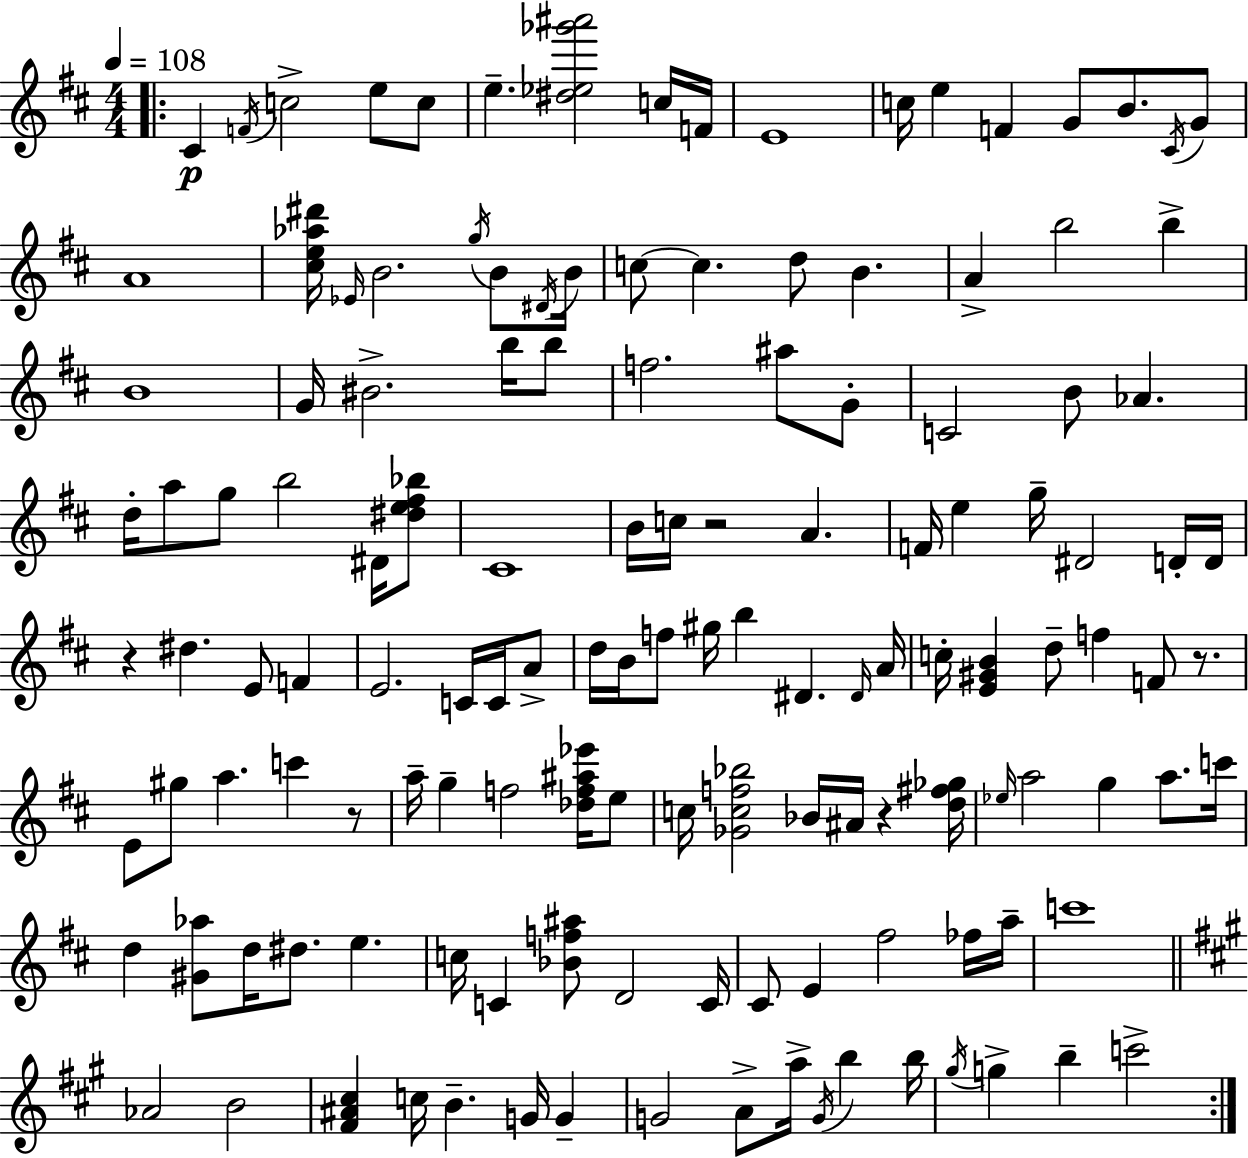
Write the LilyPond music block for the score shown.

{
  \clef treble
  \numericTimeSignature
  \time 4/4
  \key d \major
  \tempo 4 = 108
  \repeat volta 2 { \bar ".|:" cis'4\p \acciaccatura { f'16 } c''2-> e''8 c''8 | e''4.-- <dis'' ees'' ges''' ais'''>2 c''16 f'16 | e'1 | c''16 e''4 f'4 g'8 b'8. \acciaccatura { cis'16 } g'8 | \break a'1 | <cis'' e'' aes'' dis'''>16 \grace { ees'16 } b'2. \acciaccatura { g''16 } b'8 \acciaccatura { dis'16 } b'16 | c''8~ c''4. d''8 b'4. | a'4-> b''2 b''4-> | \break b'1 | g'16 bis'2.-> b''16 b''8 | f''2. ais''8 g'8-. | c'2 b'8 aes'4. | \break d''16-. a''8 g''8 b''2 dis'16 <dis'' e'' fis'' bes''>8 | cis'1 | b'16 c''16 r2 a'4. | f'16 e''4 g''16-- dis'2 d'16-. d'16 | \break r4 dis''4. e'8 f'4 | e'2. c'16 c'16 a'8-> | d''16 b'16 f''8 gis''16 b''4 dis'4. \grace { dis'16 } a'16 | c''16-. <e' gis' b'>4 d''8-- f''4 f'8 r8. | \break e'8 gis''8 a''4. c'''4 r8 | a''16-- g''4-- f''2 <des'' f'' ais'' ees'''>16 e''8 | c''16 <ges' c'' f'' bes''>2 bes'16 ais'16 r4 <d'' fis'' ges''>16 | \grace { ees''16 } a''2 g''4 a''8. c'''16 | \break d''4 <gis' aes''>8 d''16 dis''8. e''4. | c''16 c'4 <bes' f'' ais''>8 d'2 c'16 | cis'8 e'4 fis''2 fes''16 a''16-- | c'''1 | \break \bar "||" \break \key a \major aes'2 b'2 | <fis' ais' cis''>4 c''16 b'4.-- g'16 g'4-- | g'2 a'8-> a''16-> \acciaccatura { g'16 } b''4 b''16 | \acciaccatura { gis''16 } g''4-> b''4-- c'''2-> | \break }
}